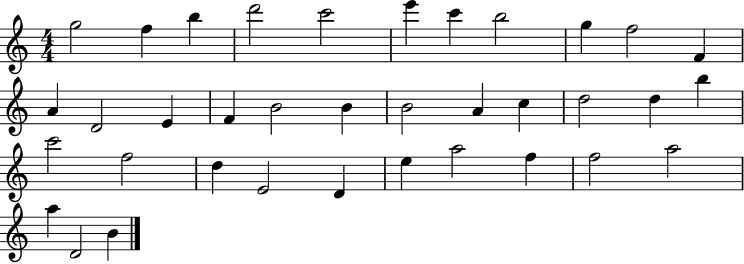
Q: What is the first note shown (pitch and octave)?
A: G5